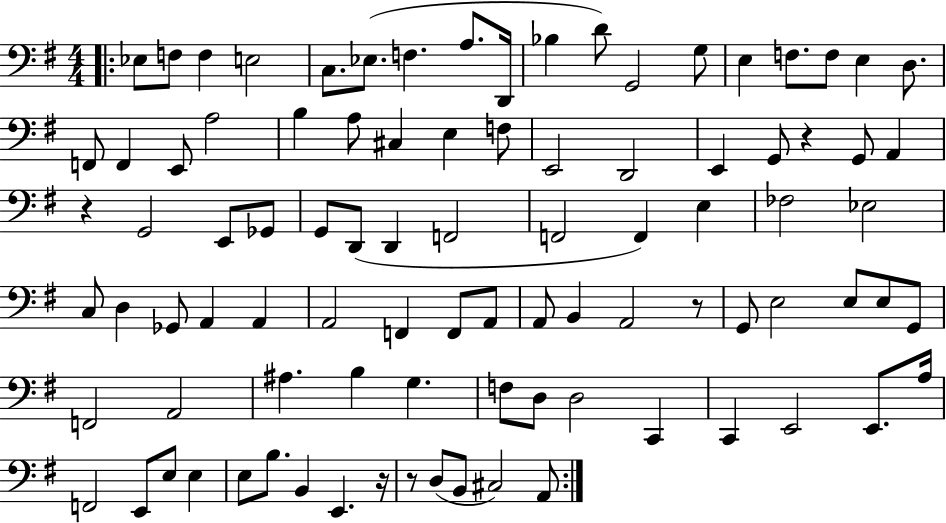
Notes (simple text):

Eb3/e F3/e F3/q E3/h C3/e. Eb3/e. F3/q. A3/e. D2/s Bb3/q D4/e G2/h G3/e E3/q F3/e. F3/e E3/q D3/e. F2/e F2/q E2/e A3/h B3/q A3/e C#3/q E3/q F3/e E2/h D2/h E2/q G2/e R/q G2/e A2/q R/q G2/h E2/e Gb2/e G2/e D2/e D2/q F2/h F2/h F2/q E3/q Fb3/h Eb3/h C3/e D3/q Gb2/e A2/q A2/q A2/h F2/q F2/e A2/e A2/e B2/q A2/h R/e G2/e E3/h E3/e E3/e G2/e F2/h A2/h A#3/q. B3/q G3/q. F3/e D3/e D3/h C2/q C2/q E2/h E2/e. A3/s F2/h E2/e E3/e E3/q E3/e B3/e. B2/q E2/q. R/s R/e D3/e B2/e C#3/h A2/e